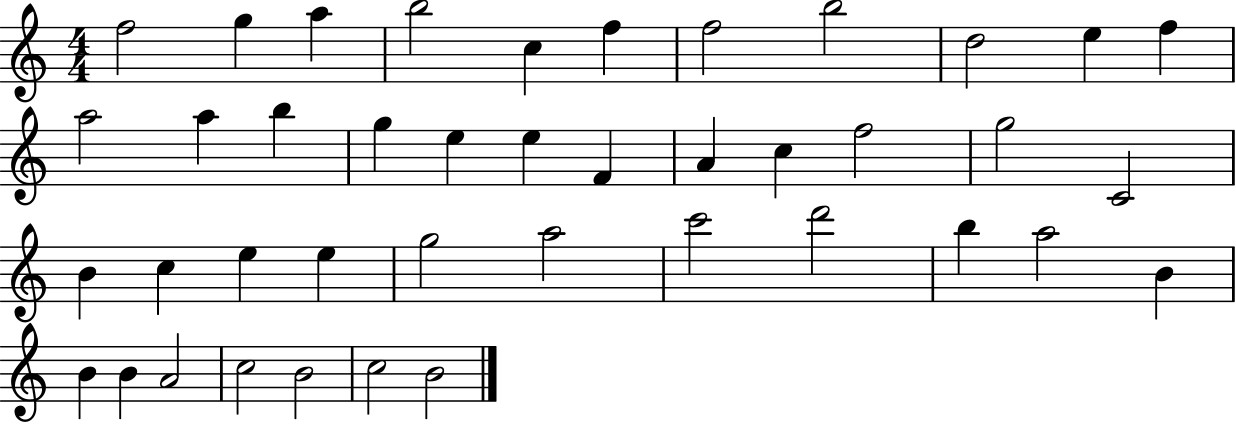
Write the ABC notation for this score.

X:1
T:
M:4/4
L:1/8
K:C
f4 g2 a2 | b4 c2 f2 | f4 b4 | d4 e2 f2 |
a4 a2 b2 | g2 e2 e2 F2 | A2 c2 f4 | g4 C4 |
B2 c2 e2 e2 | g4 a4 | c'4 d'4 | b2 a4 B2 |
B2 B2 A4 | c4 B4 | c4 B4 |]